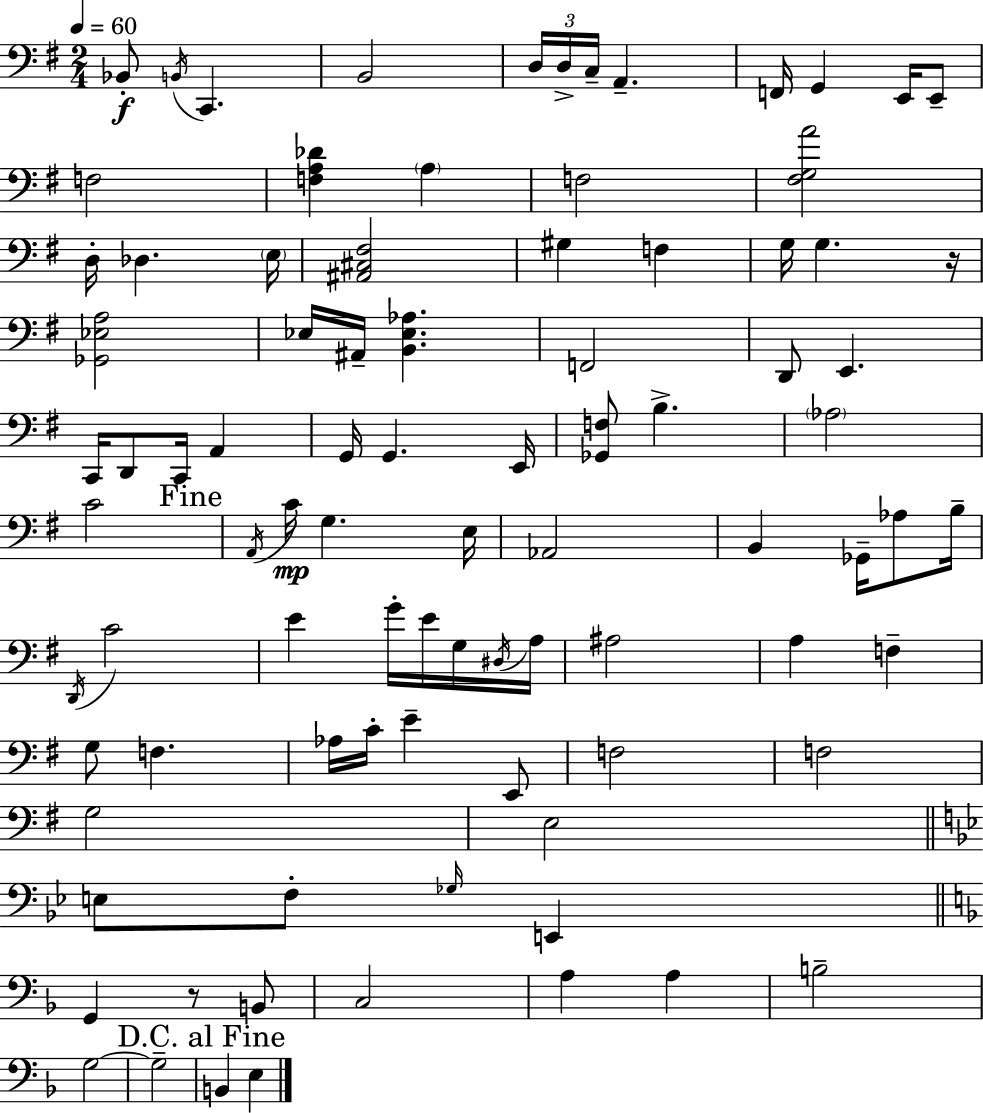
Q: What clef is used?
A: bass